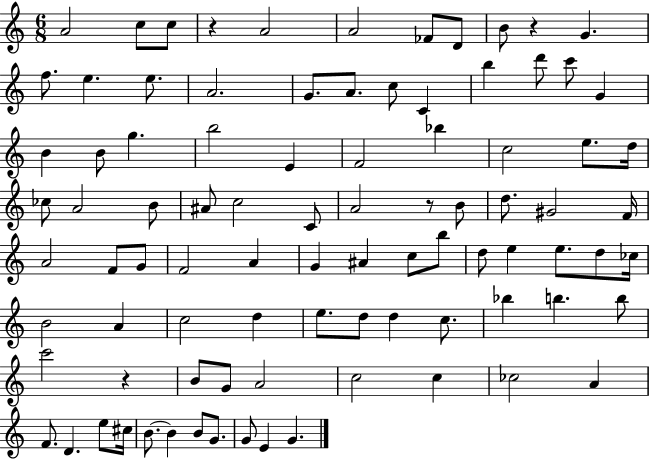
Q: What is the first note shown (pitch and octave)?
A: A4